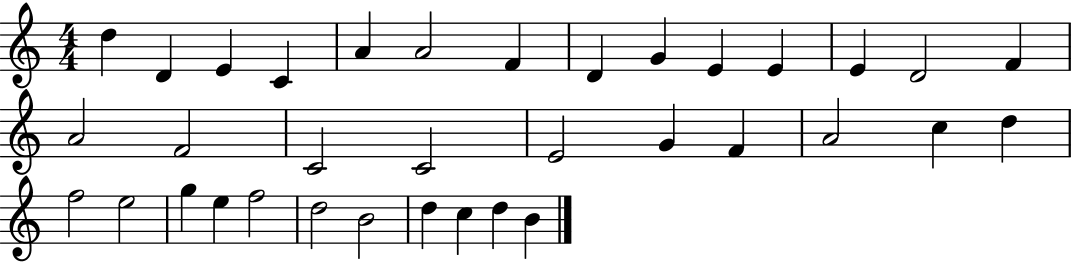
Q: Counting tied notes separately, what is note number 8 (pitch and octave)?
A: D4